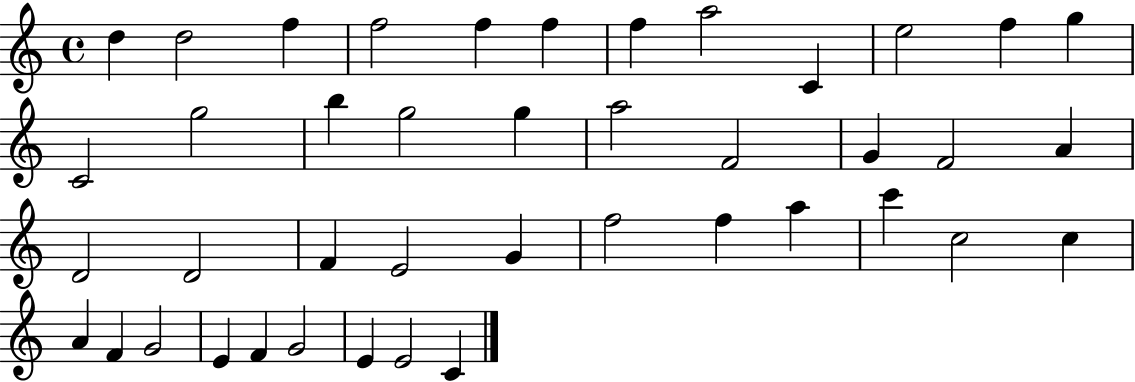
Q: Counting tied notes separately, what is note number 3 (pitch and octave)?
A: F5